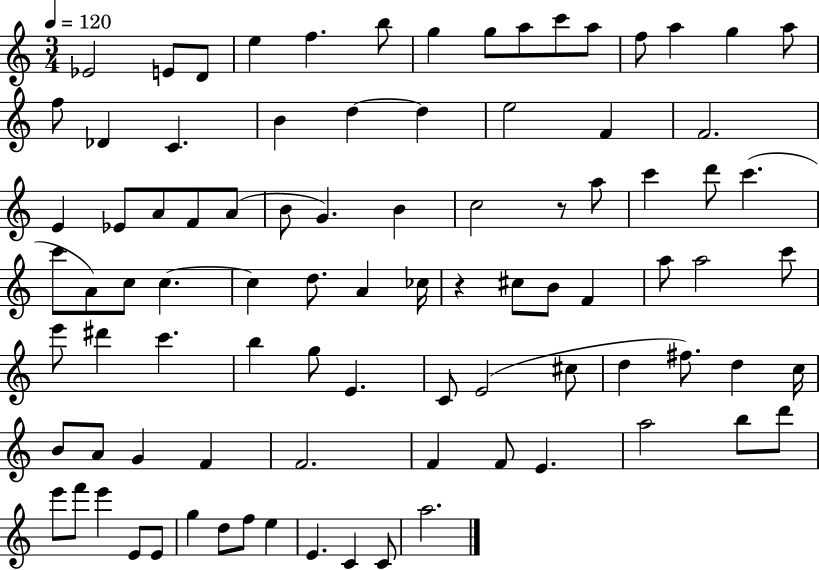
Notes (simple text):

Eb4/h E4/e D4/e E5/q F5/q. B5/e G5/q G5/e A5/e C6/e A5/e F5/e A5/q G5/q A5/e F5/e Db4/q C4/q. B4/q D5/q D5/q E5/h F4/q F4/h. E4/q Eb4/e A4/e F4/e A4/e B4/e G4/q. B4/q C5/h R/e A5/e C6/q D6/e C6/q. C6/e A4/e C5/e C5/q. C5/q D5/e. A4/q Cb5/s R/q C#5/e B4/e F4/q A5/e A5/h C6/e E6/e D#6/q C6/q. B5/q G5/e E4/q. C4/e E4/h C#5/e D5/q F#5/e. D5/q C5/s B4/e A4/e G4/q F4/q F4/h. F4/q F4/e E4/q. A5/h B5/e D6/e E6/e F6/e E6/q E4/e E4/e G5/q D5/e F5/e E5/q E4/q. C4/q C4/e A5/h.